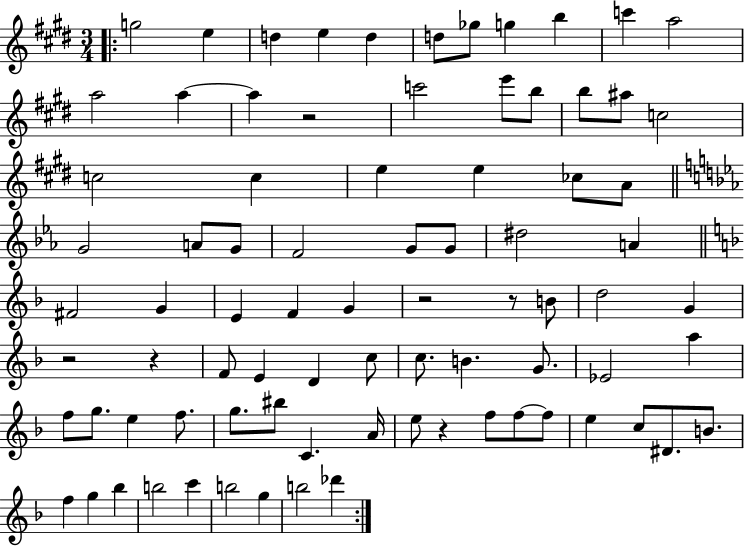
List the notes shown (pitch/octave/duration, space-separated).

G5/h E5/q D5/q E5/q D5/q D5/e Gb5/e G5/q B5/q C6/q A5/h A5/h A5/q A5/q R/h C6/h E6/e B5/e B5/e A#5/e C5/h C5/h C5/q E5/q E5/q Cb5/e A4/e G4/h A4/e G4/e F4/h G4/e G4/e D#5/h A4/q F#4/h G4/q E4/q F4/q G4/q R/h R/e B4/e D5/h G4/q R/h R/q F4/e E4/q D4/q C5/e C5/e. B4/q. G4/e. Eb4/h A5/q F5/e G5/e. E5/q F5/e. G5/e. B#5/e C4/q. A4/s E5/e R/q F5/e F5/e F5/e E5/q C5/e D#4/e. B4/e. F5/q G5/q Bb5/q B5/h C6/q B5/h G5/q B5/h Db6/q